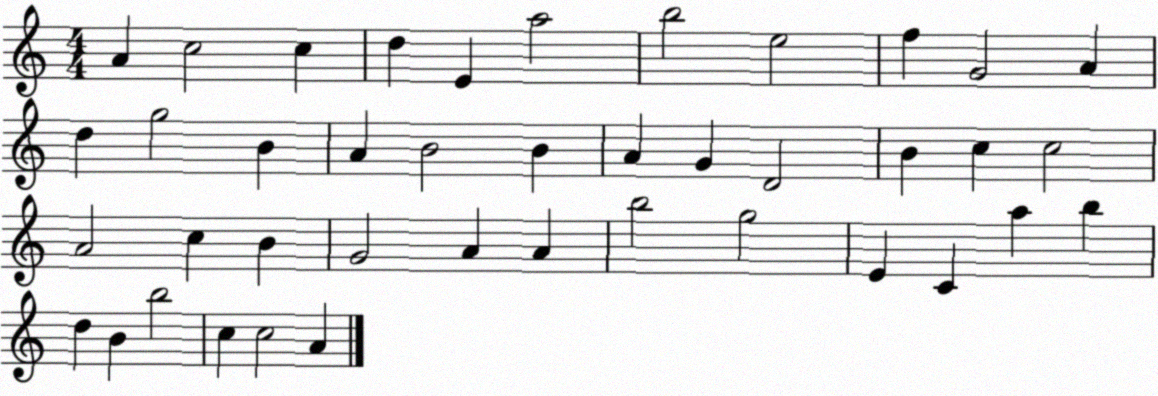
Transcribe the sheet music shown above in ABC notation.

X:1
T:
M:4/4
L:1/8
K:C
A2 c4 c2 | d2 E2 a4 | b4 e4 | f2 G4 A2 |
d2 g4 B2 | A2 B4 B2 | A2 G2 D4 | B2 c2 c4 |
A4 c2 B2 | G4 A2 A2 | b4 g4 | E2 C2 a2 b2 |
d2 B2 b4 | c2 c4 A2 |]